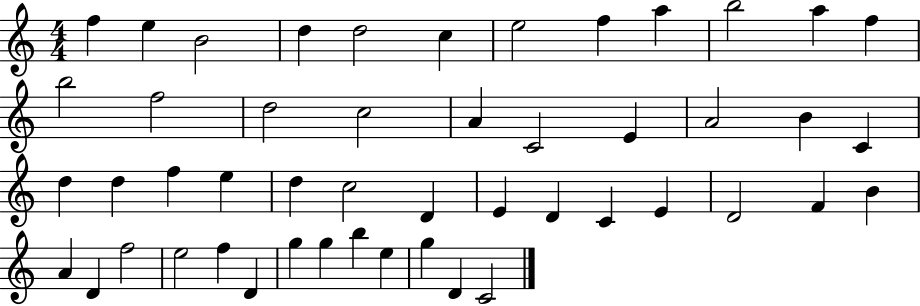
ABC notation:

X:1
T:
M:4/4
L:1/8
K:C
f2 e2 B4 | d2 d4 c2 | e4 f2 a2 | b4 a2 f2 |
b4 f4 | d4 c4 | A2 C4 E2 | A4 B2 C2 |
d2 d2 f2 e2 | d2 c4 D2 | E2 D2 C2 E2 | D4 F2 B2 |
A2 D2 f4 | e4 f2 D2 | g2 g2 b2 e2 | g2 D2 C4 |]